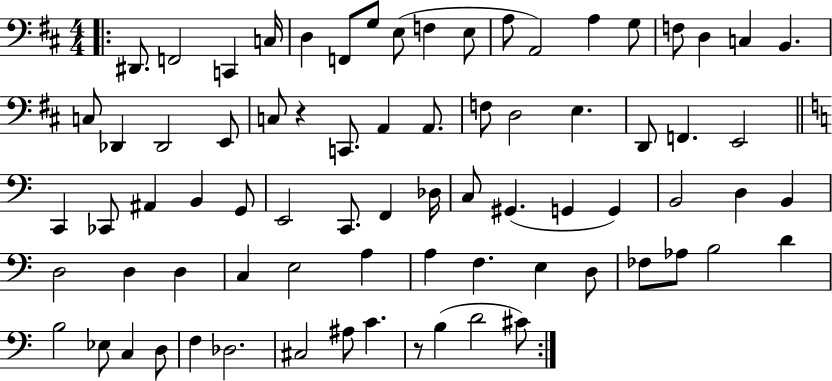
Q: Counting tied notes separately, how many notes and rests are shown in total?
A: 76